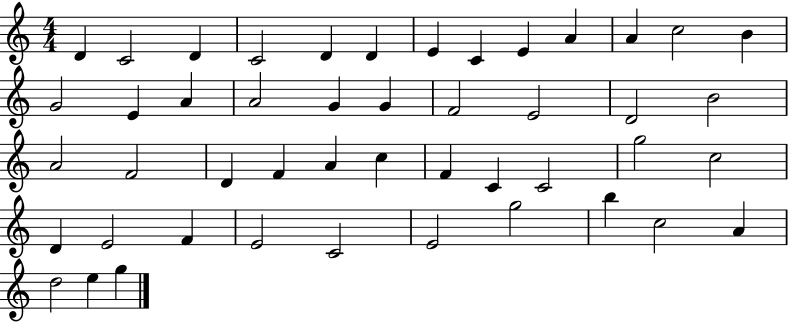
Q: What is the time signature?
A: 4/4